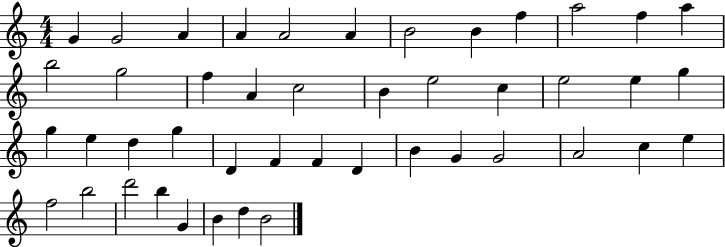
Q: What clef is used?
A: treble